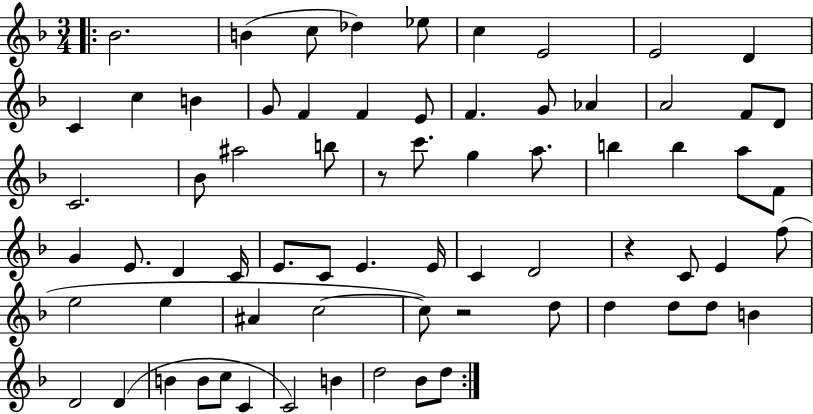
Bb4/h. B4/q C5/e Db5/q Eb5/e C5/q E4/h E4/h D4/q C4/q C5/q B4/q G4/e F4/q F4/q E4/e F4/q. G4/e Ab4/q A4/h F4/e D4/e C4/h. Bb4/e A#5/h B5/e R/e C6/e. G5/q A5/e. B5/q B5/q A5/e F4/e G4/q E4/e. D4/q C4/s E4/e. C4/e E4/q. E4/s C4/q D4/h R/q C4/e E4/q F5/e E5/h E5/q A#4/q C5/h C5/e R/h D5/e D5/q D5/e D5/e B4/q D4/h D4/q B4/q B4/e C5/e C4/q C4/h B4/q D5/h Bb4/e D5/e